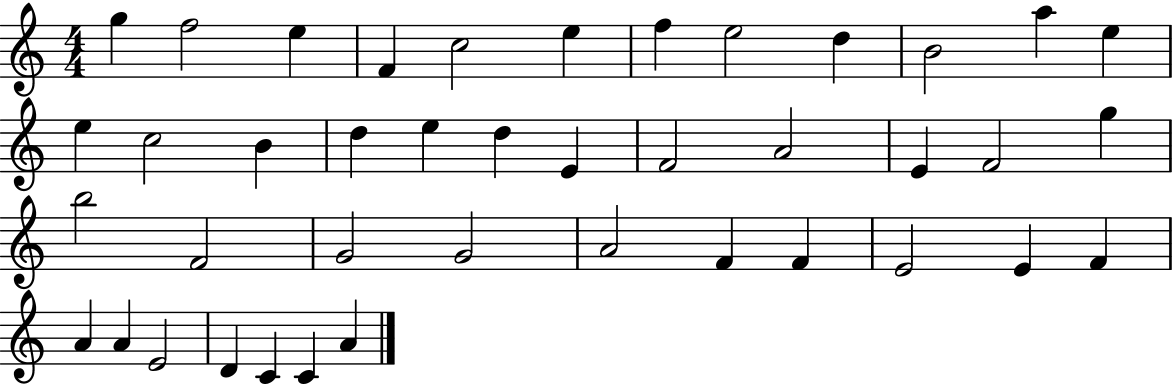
G5/q F5/h E5/q F4/q C5/h E5/q F5/q E5/h D5/q B4/h A5/q E5/q E5/q C5/h B4/q D5/q E5/q D5/q E4/q F4/h A4/h E4/q F4/h G5/q B5/h F4/h G4/h G4/h A4/h F4/q F4/q E4/h E4/q F4/q A4/q A4/q E4/h D4/q C4/q C4/q A4/q